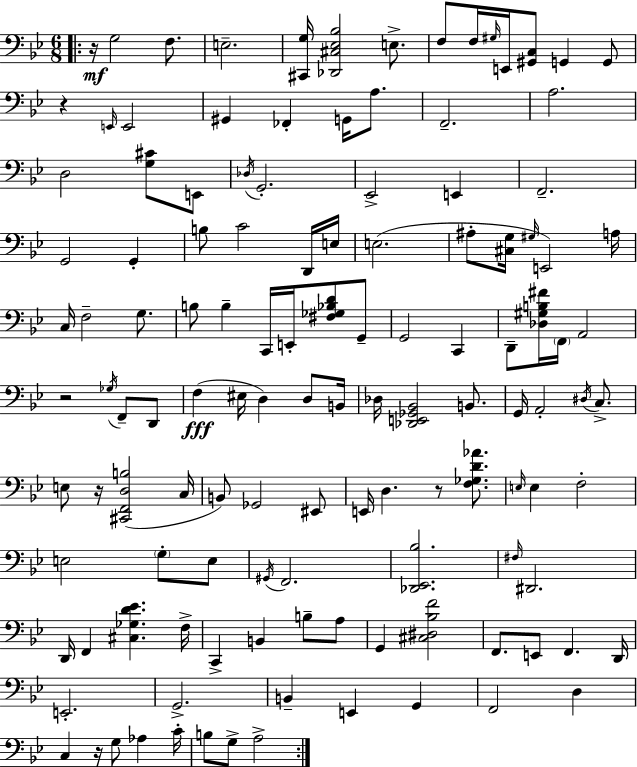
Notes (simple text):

R/s G3/h F3/e. E3/h. [C#2,G3]/s [Db2,C#3,Eb3,Bb3]/h E3/e. F3/e F3/s {G#3/s} E2/s [G#2,C3]/e G2/q G2/e R/q {E2/s} E2/h G#2/q Fb2/q G2/s A3/e. F2/h. A3/h. D3/h [G3,C#4]/e E2/e {Db3/s} G2/h. Eb2/h E2/q F2/h. G2/h G2/q B3/e C4/h D2/s E3/s E3/h. A#3/e [C#3,G3]/s {G#3/s} E2/h A3/s C3/s F3/h G3/e. B3/e B3/q C2/s E2/s [F#3,Gb3,Bb3,D4]/e G2/e G2/h C2/q D2/e [Db3,G#3,B3,F#4]/s F2/s A2/h R/h {Gb3/s} F2/e D2/e F3/q E#3/s D3/q D3/e B2/s Db3/s [Db2,E2,Gb2,Bb2]/h B2/e. G2/s A2/h {D#3/s} C3/e. E3/e R/s [C#2,F2,D3,B3]/h C3/s B2/e Gb2/h E#2/e E2/s D3/q. R/e [F3,Gb3,D4,Ab4]/e. {E3/s} E3/q F3/h E3/h G3/e E3/e {G#2/s} F2/h. [Db2,Eb2,Bb3]/h. {F#3/s} D#2/h. D2/s F2/q [C#3,Gb3,D4,Eb4]/q. F3/s C2/q B2/q B3/e A3/e G2/q [C#3,D#3,Bb3,F4]/h F2/e. E2/e F2/q. D2/s E2/h. G2/h. B2/q E2/q G2/q F2/h D3/q C3/q R/s G3/e Ab3/q C4/s B3/e G3/e A3/h